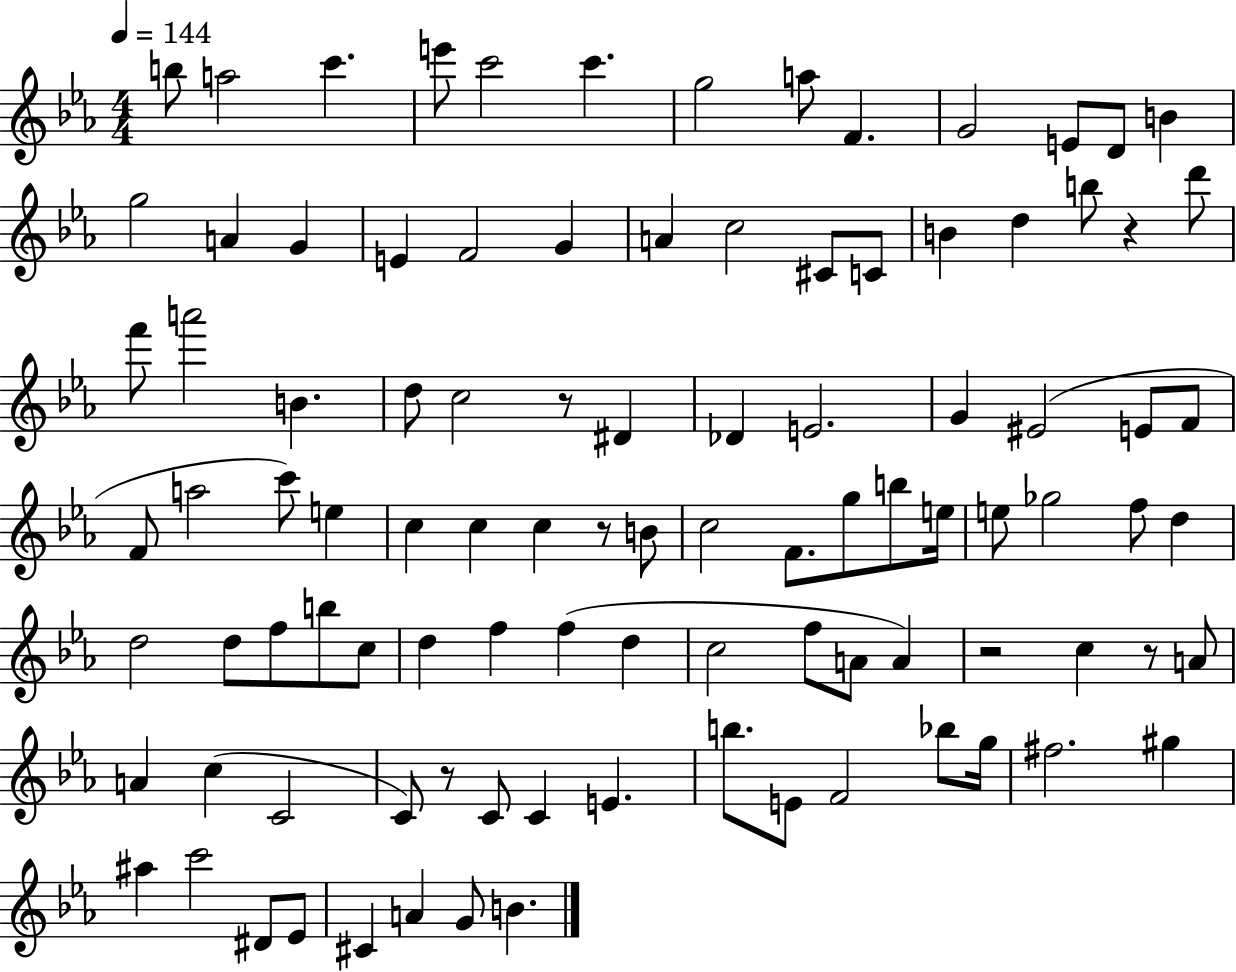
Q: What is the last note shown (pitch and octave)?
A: B4